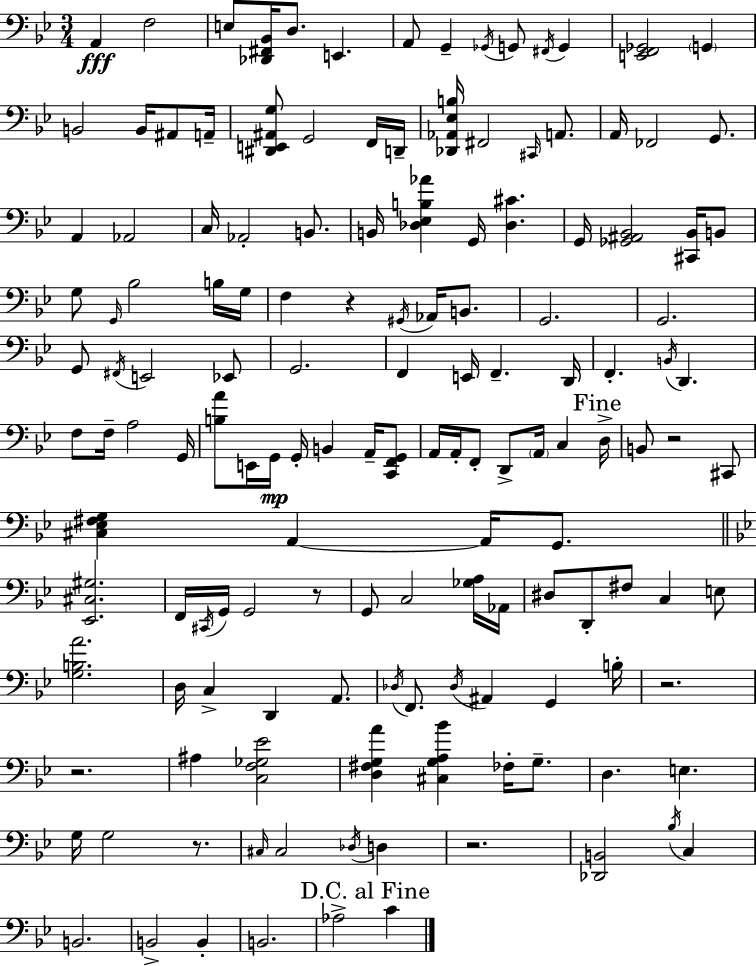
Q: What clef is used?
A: bass